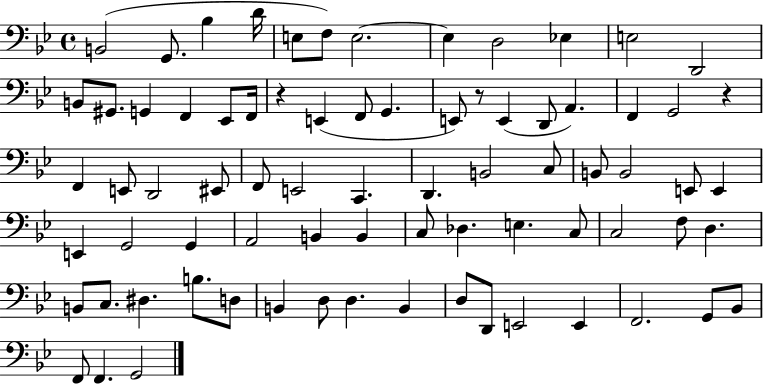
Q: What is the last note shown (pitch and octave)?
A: G2